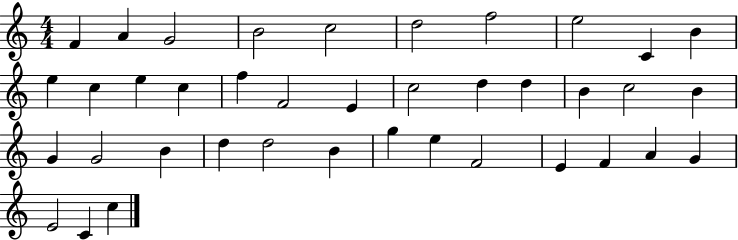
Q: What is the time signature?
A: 4/4